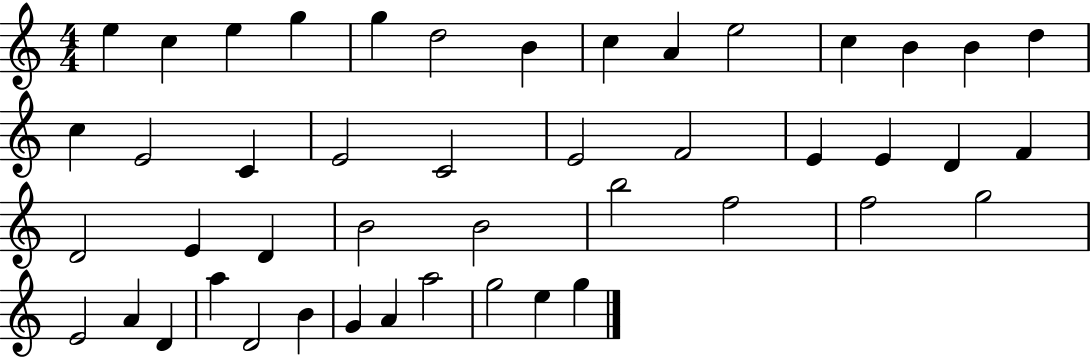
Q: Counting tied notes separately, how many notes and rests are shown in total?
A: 46